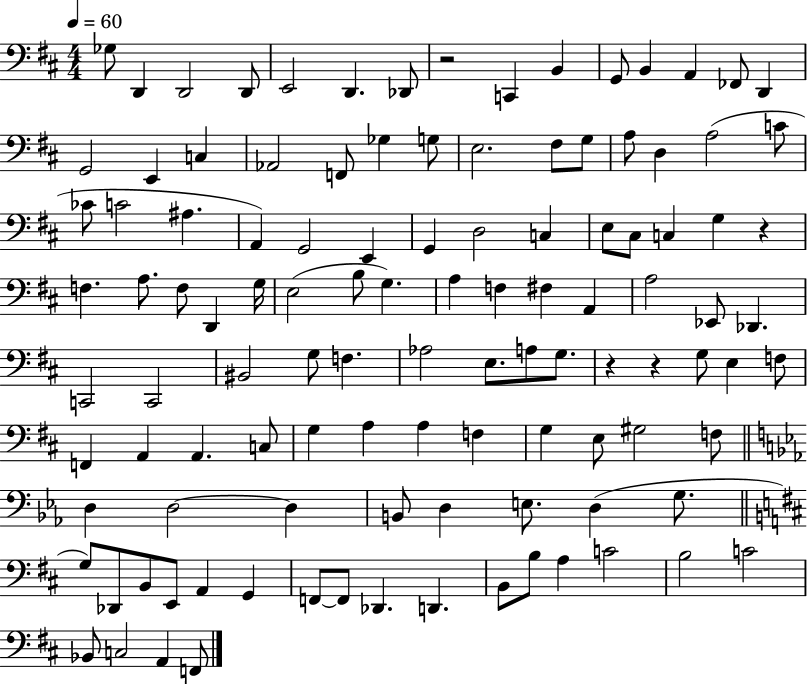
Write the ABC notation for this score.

X:1
T:
M:4/4
L:1/8
Q:1/4=60
K:D clef=bass
_G, D,,2 D,,4 D,, | E,,4 D,,3 _D,, | z4 =C,,2 B,,2 | G,, B,,2 A,,2 _F,, D,,2 |
G,,4 E,,2 =C,2 | _A,,4 =F,, _G,2 =G, | E,6 F, G, | A, D,2 (A,4 =C |
_C =C4 ^A,3 | A,,2) G,,4 E,,2 | G,,2 D,4 =C,2 | E, C, =C,2 G,2 z2 |
=F,3 A,3/2 =F, D,,2 G,/2 | (E,4 B, G,3) | A,2 =F,2 ^F,2 A,,2 | A,4 _E,, _D,,3 |
=C,,4 =C,,4 | ^B,,4 G, =F,3 | _A,4 E,3/2 =A, G,3/2 | z2 z2 G, E,2 =F, |
=F,,2 A,,2 A,,3 =C, | G,2 A,2 A,2 =F,2 | G,2 E, ^G,4 =F, ||
K:Cm clef=bass
D,2 D,4- D,2 | =B,, D,2 =E,3/2 (D,2 G,3/2 ||
K:D clef=bass
G,) _D,, B,, E,, A,,2 G,,2 | =F,,- =F,, _D,,3 =D,,3 | B,, B, A,2 =C4 | B,4 =C4 |
_B,, =C,4 A,,2 =F,, |]